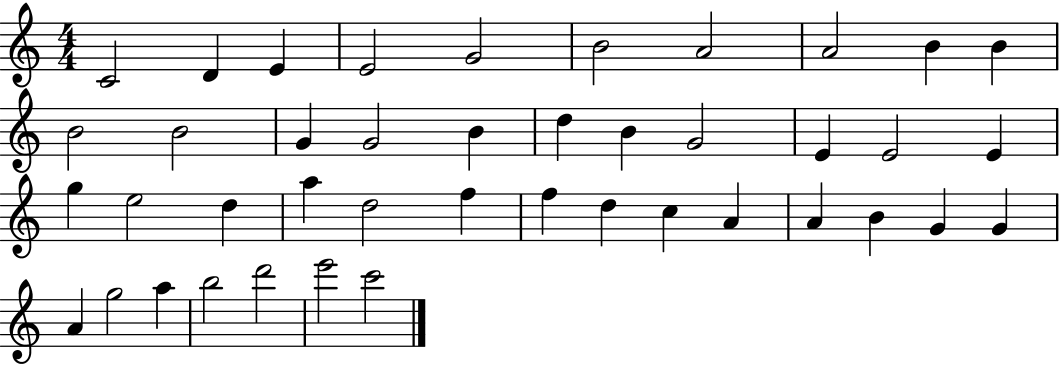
{
  \clef treble
  \numericTimeSignature
  \time 4/4
  \key c \major
  c'2 d'4 e'4 | e'2 g'2 | b'2 a'2 | a'2 b'4 b'4 | \break b'2 b'2 | g'4 g'2 b'4 | d''4 b'4 g'2 | e'4 e'2 e'4 | \break g''4 e''2 d''4 | a''4 d''2 f''4 | f''4 d''4 c''4 a'4 | a'4 b'4 g'4 g'4 | \break a'4 g''2 a''4 | b''2 d'''2 | e'''2 c'''2 | \bar "|."
}